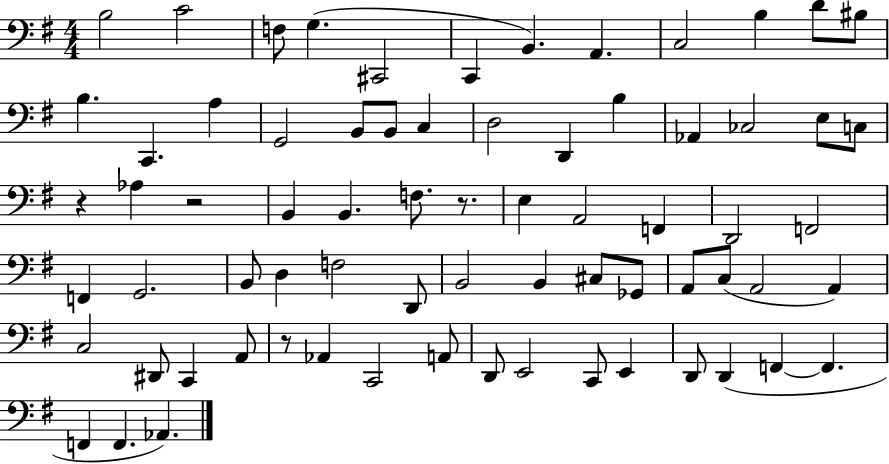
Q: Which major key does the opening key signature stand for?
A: G major